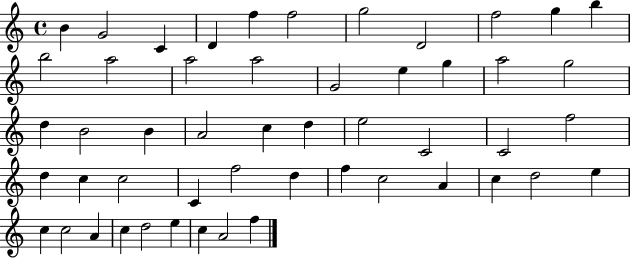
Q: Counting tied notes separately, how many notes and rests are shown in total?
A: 51